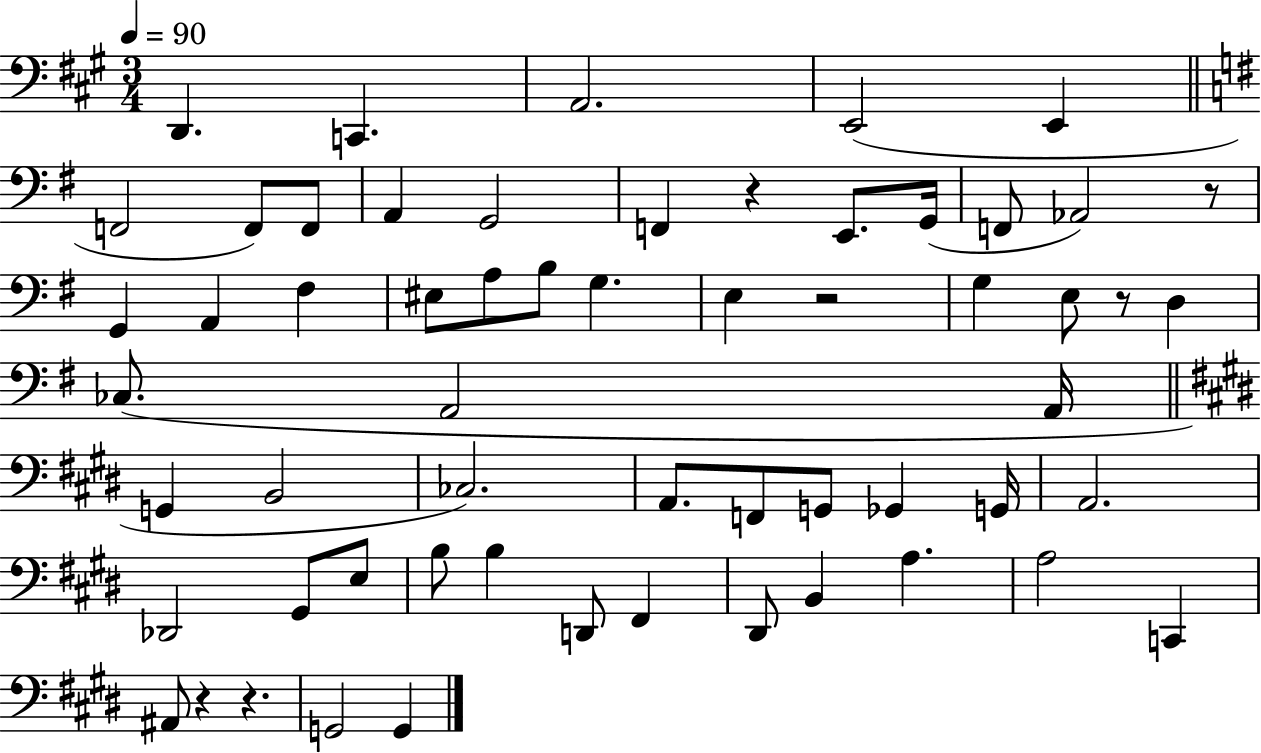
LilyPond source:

{
  \clef bass
  \numericTimeSignature
  \time 3/4
  \key a \major
  \tempo 4 = 90
  d,4. c,4. | a,2. | e,2( e,4 | \bar "||" \break \key g \major f,2 f,8) f,8 | a,4 g,2 | f,4 r4 e,8. g,16( | f,8 aes,2) r8 | \break g,4 a,4 fis4 | eis8 a8 b8 g4. | e4 r2 | g4 e8 r8 d4 | \break ces8.( a,2 a,16 | \bar "||" \break \key e \major g,4 b,2 | ces2.) | a,8. f,8 g,8 ges,4 g,16 | a,2. | \break des,2 gis,8 e8 | b8 b4 d,8 fis,4 | dis,8 b,4 a4. | a2 c,4 | \break ais,8 r4 r4. | g,2 g,4 | \bar "|."
}